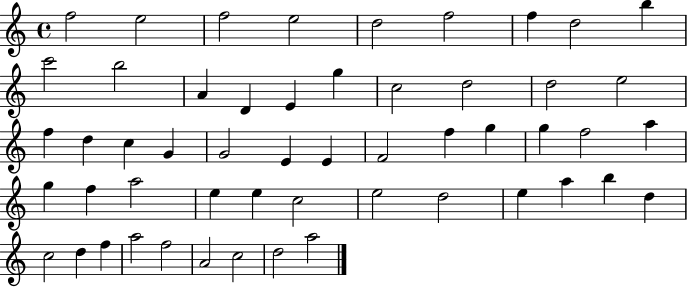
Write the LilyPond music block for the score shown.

{
  \clef treble
  \time 4/4
  \defaultTimeSignature
  \key c \major
  f''2 e''2 | f''2 e''2 | d''2 f''2 | f''4 d''2 b''4 | \break c'''2 b''2 | a'4 d'4 e'4 g''4 | c''2 d''2 | d''2 e''2 | \break f''4 d''4 c''4 g'4 | g'2 e'4 e'4 | f'2 f''4 g''4 | g''4 f''2 a''4 | \break g''4 f''4 a''2 | e''4 e''4 c''2 | e''2 d''2 | e''4 a''4 b''4 d''4 | \break c''2 d''4 f''4 | a''2 f''2 | a'2 c''2 | d''2 a''2 | \break \bar "|."
}